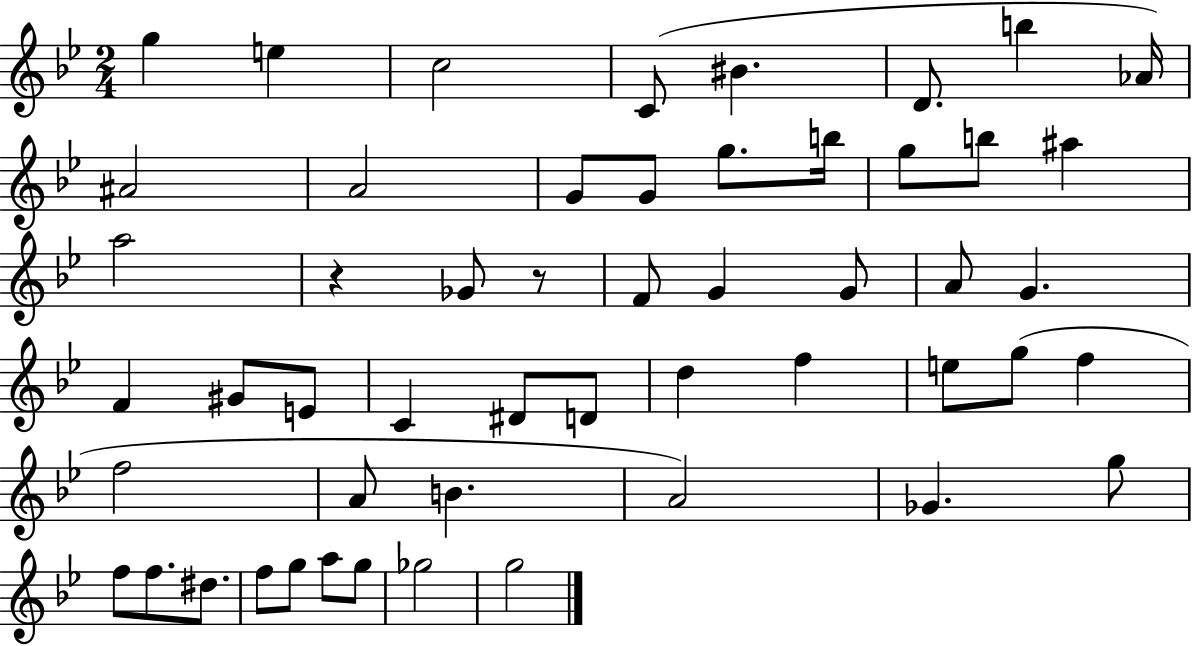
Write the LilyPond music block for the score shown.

{
  \clef treble
  \numericTimeSignature
  \time 2/4
  \key bes \major
  g''4 e''4 | c''2 | c'8( bis'4. | d'8. b''4 aes'16) | \break ais'2 | a'2 | g'8 g'8 g''8. b''16 | g''8 b''8 ais''4 | \break a''2 | r4 ges'8 r8 | f'8 g'4 g'8 | a'8 g'4. | \break f'4 gis'8 e'8 | c'4 dis'8 d'8 | d''4 f''4 | e''8 g''8( f''4 | \break f''2 | a'8 b'4. | a'2) | ges'4. g''8 | \break f''8 f''8. dis''8. | f''8 g''8 a''8 g''8 | ges''2 | g''2 | \break \bar "|."
}